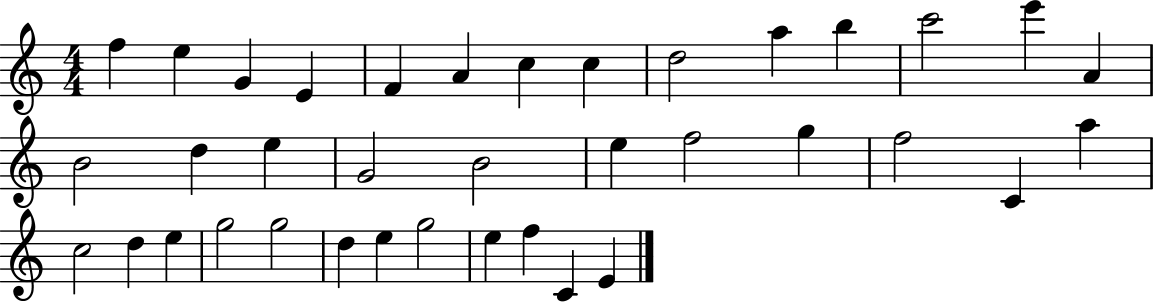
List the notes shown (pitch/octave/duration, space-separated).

F5/q E5/q G4/q E4/q F4/q A4/q C5/q C5/q D5/h A5/q B5/q C6/h E6/q A4/q B4/h D5/q E5/q G4/h B4/h E5/q F5/h G5/q F5/h C4/q A5/q C5/h D5/q E5/q G5/h G5/h D5/q E5/q G5/h E5/q F5/q C4/q E4/q